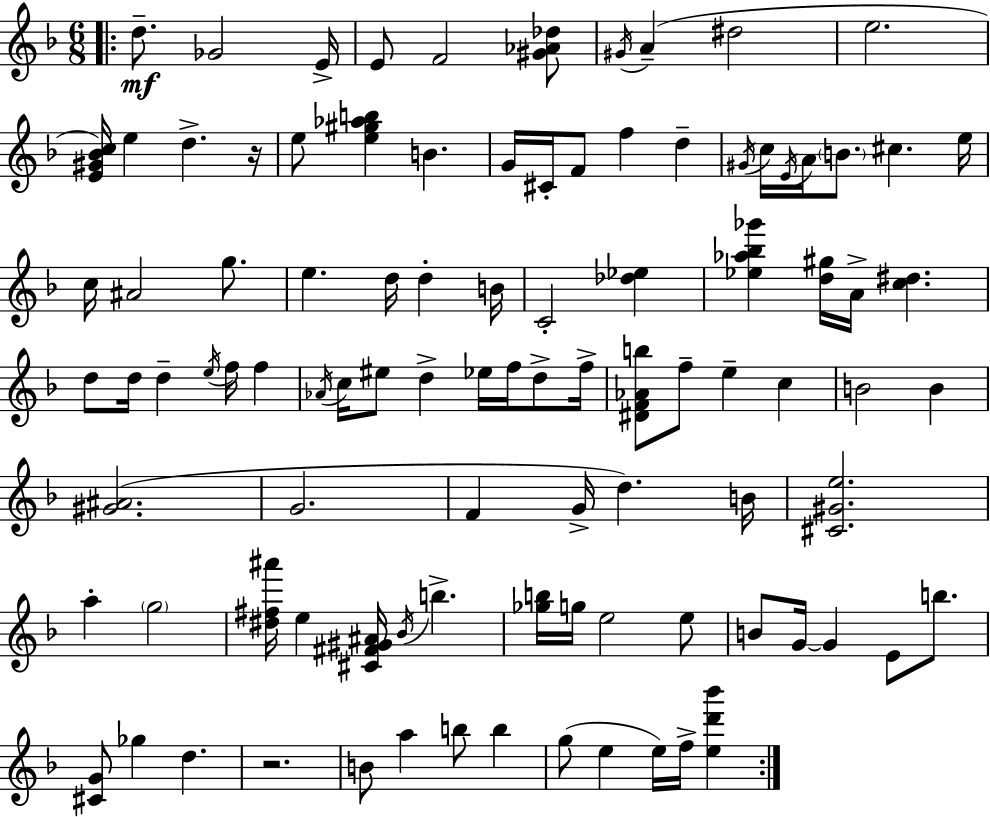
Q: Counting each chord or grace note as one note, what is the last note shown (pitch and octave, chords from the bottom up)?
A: [E5,D6,Bb6]